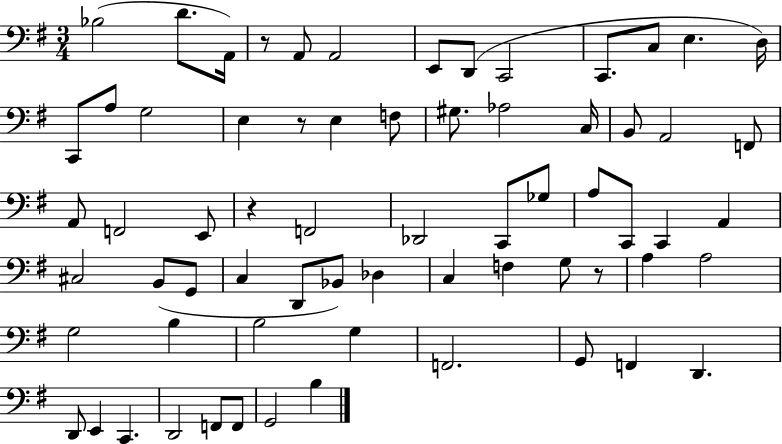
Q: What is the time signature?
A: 3/4